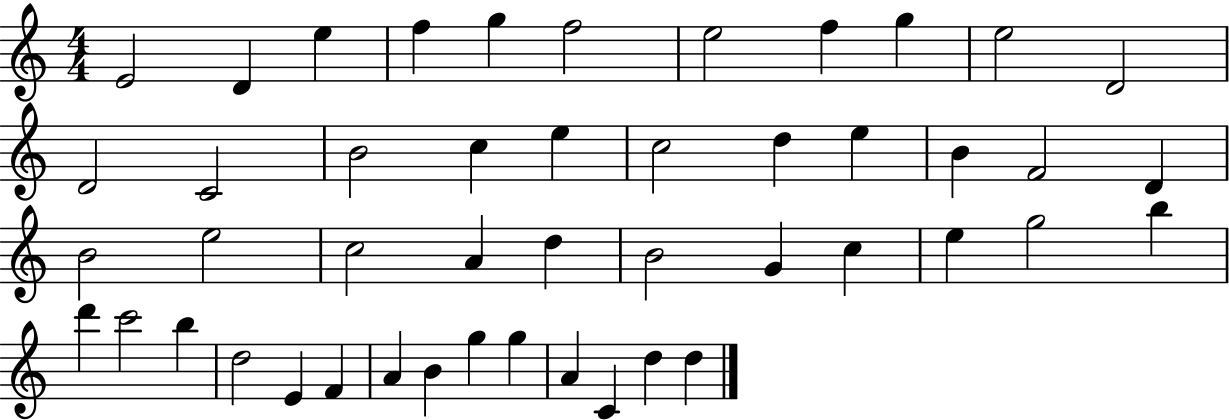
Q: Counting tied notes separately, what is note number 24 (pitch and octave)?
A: E5